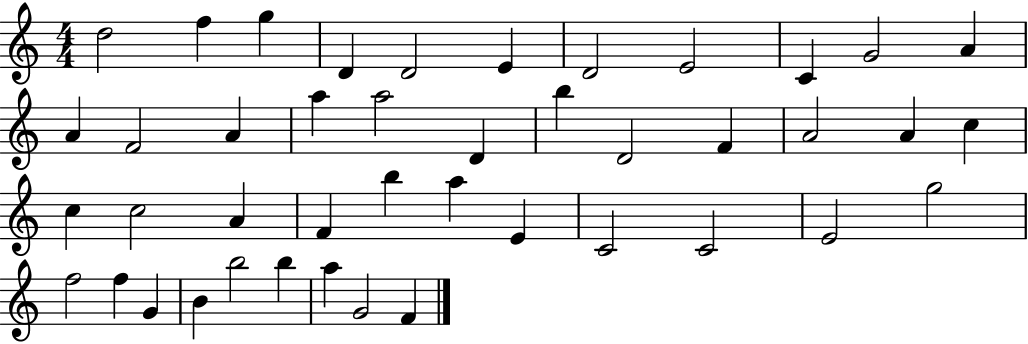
{
  \clef treble
  \numericTimeSignature
  \time 4/4
  \key c \major
  d''2 f''4 g''4 | d'4 d'2 e'4 | d'2 e'2 | c'4 g'2 a'4 | \break a'4 f'2 a'4 | a''4 a''2 d'4 | b''4 d'2 f'4 | a'2 a'4 c''4 | \break c''4 c''2 a'4 | f'4 b''4 a''4 e'4 | c'2 c'2 | e'2 g''2 | \break f''2 f''4 g'4 | b'4 b''2 b''4 | a''4 g'2 f'4 | \bar "|."
}